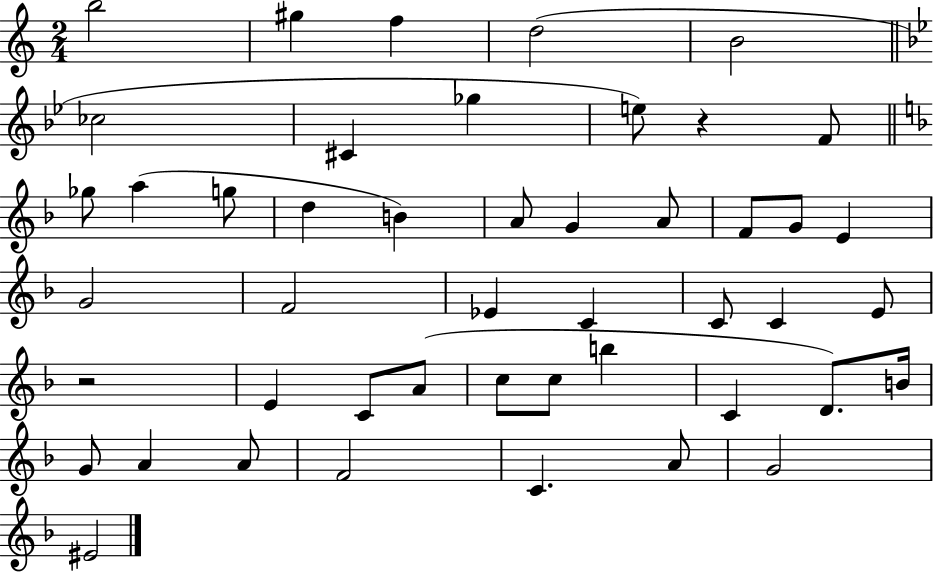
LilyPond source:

{
  \clef treble
  \numericTimeSignature
  \time 2/4
  \key c \major
  b''2 | gis''4 f''4 | d''2( | b'2 | \break \bar "||" \break \key g \minor ces''2 | cis'4 ges''4 | e''8) r4 f'8 | \bar "||" \break \key f \major ges''8 a''4( g''8 | d''4 b'4) | a'8 g'4 a'8 | f'8 g'8 e'4 | \break g'2 | f'2 | ees'4 c'4 | c'8 c'4 e'8 | \break r2 | e'4 c'8 a'8( | c''8 c''8 b''4 | c'4 d'8.) b'16 | \break g'8 a'4 a'8 | f'2 | c'4. a'8 | g'2 | \break eis'2 | \bar "|."
}